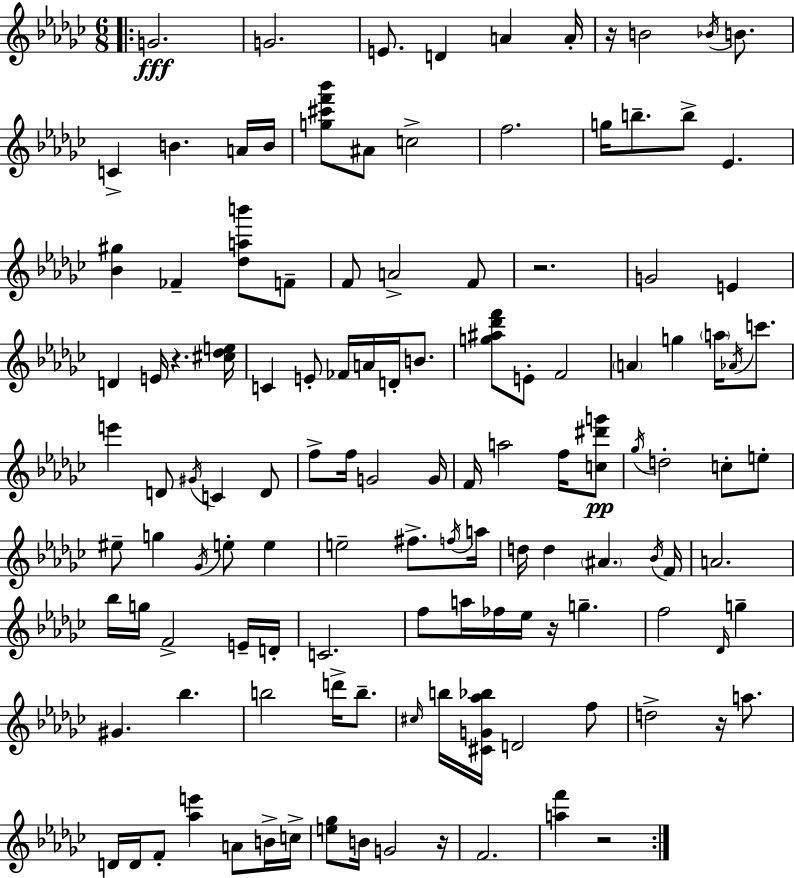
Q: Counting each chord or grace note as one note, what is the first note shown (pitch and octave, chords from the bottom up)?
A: G4